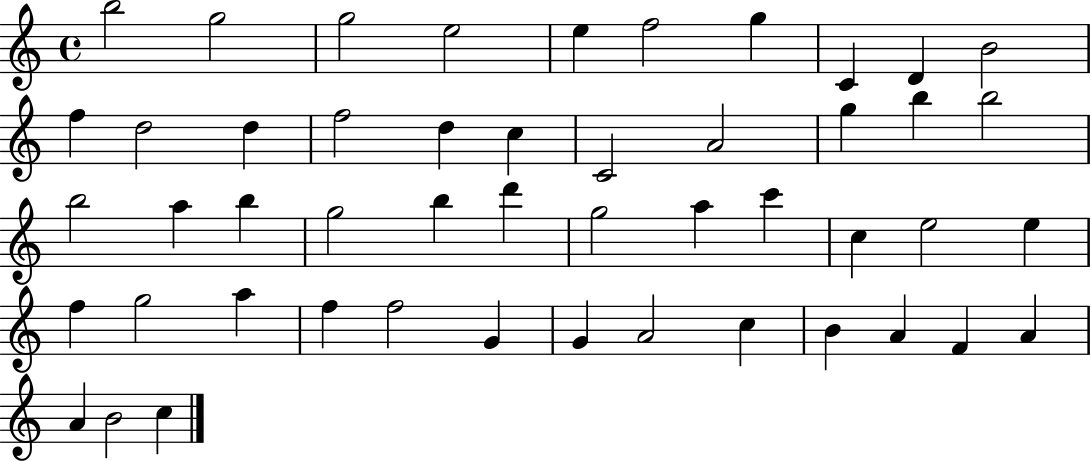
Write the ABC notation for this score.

X:1
T:
M:C
L:1/8
K:C
b4 g4 | g4 e4 | e2 f4 g2 | C2 D2 B4 |
f2 d4 d2 | f4 d2 c2 | C4 A4 | g2 b2 b4 |
b4 a2 b2 | g4 b2 d'2 | g4 a2 c'2 | c2 e4 e2 |
f2 g4 a2 | f2 f4 G2 | G2 A4 c2 | B2 A2 F2 A2 |
A2 B4 c2 |]